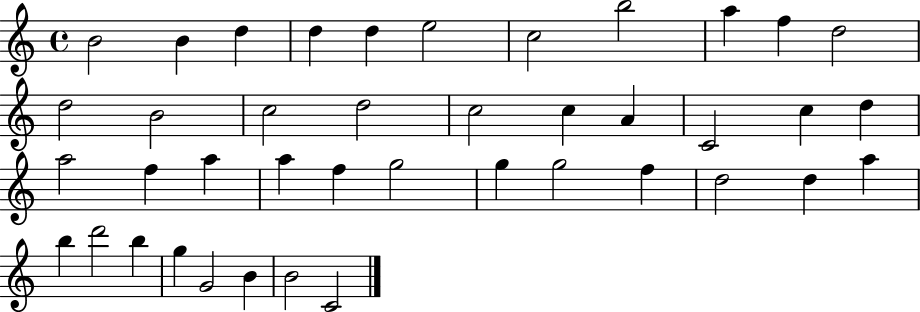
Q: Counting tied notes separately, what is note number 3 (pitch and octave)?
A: D5